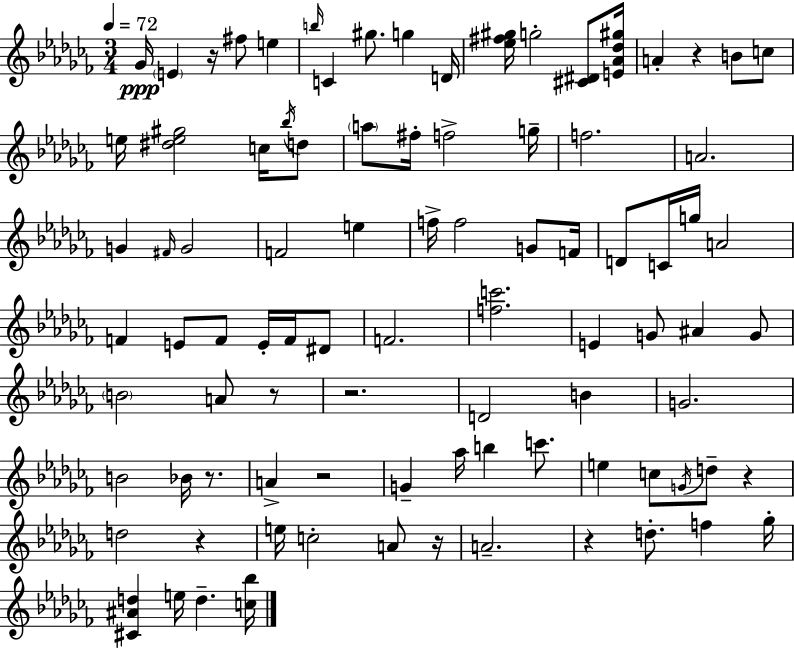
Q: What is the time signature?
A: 3/4